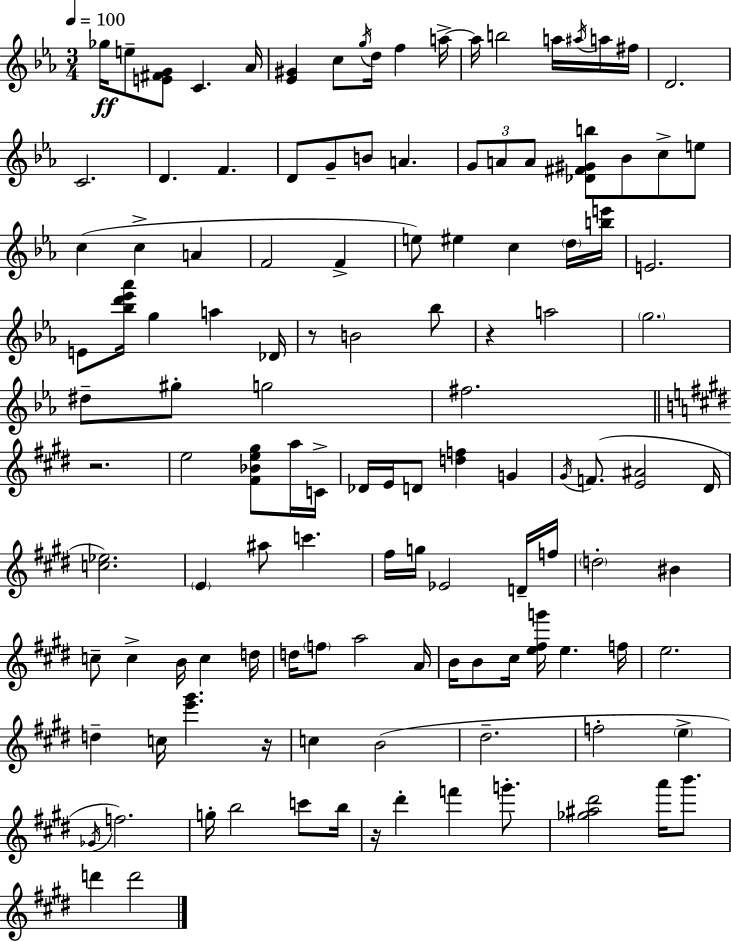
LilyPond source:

{
  \clef treble
  \numericTimeSignature
  \time 3/4
  \key ees \major
  \tempo 4 = 100
  ges''16\ff e''8-- <e' fis' g'>8 c'4. aes'16 | <ees' gis'>4 c''8 \acciaccatura { g''16 } d''16 f''4 a''16->~ | a''16 b''2 a''16 \acciaccatura { ais''16 } a''16 fis''16 | d'2. | \break c'2. | d'4. f'4. | d'8 g'8-- b'8 a'4. | \tuplet 3/2 { g'8 a'8 a'8 } <des' fis' gis' b''>8 bes'8 c''8-> e''8 | \break c''4( c''4-> a'4 | f'2 f'4-> | e''8) eis''4 c''4 \parenthesize d''16 <b'' e'''>16 | e'2. | \break e'8 <bes'' d''' ees''' aes'''>16 g''4 a''4 des'16 | r8 b'2 bes''8 | r4 a''2 | \parenthesize g''2. | \break dis''8-- gis''8-. g''2 | fis''2. | \bar "||" \break \key e \major r2. | e''2 <fis' bes' e'' gis''>8 a''16 c'16-> | des'16 e'16 d'8 <d'' f''>4 g'4 | \acciaccatura { gis'16 }( f'8. <e' ais'>2 dis'16 | \break <c'' ees''>2.) | \parenthesize e'4 ais''8 c'''4. | fis''16 g''16 ees'2 d'16-- f''16 | \parenthesize d''2-. bis'4 | \break c''8-- c''4-> b'16 c''4 d''16 | d''16 \parenthesize f''8 a''2 a'16 | b'16 b'8 cis''16 <e'' fis'' g'''>16 e''4. f''16 | e''2. | \break d''4-- c''16 <e''' gis'''>4. r16 | c''4 b'2( | dis''2.-- | f''2-. \parenthesize e''4-> | \break \acciaccatura { ges'16 }) f''2. | g''16-. b''2 c'''8 b''16 | r16 dis'''4-. f'''4 g'''8.-. | <ges'' ais'' dis'''>2 a'''16 b'''8. | \break d'''4 d'''2 | \bar "|."
}